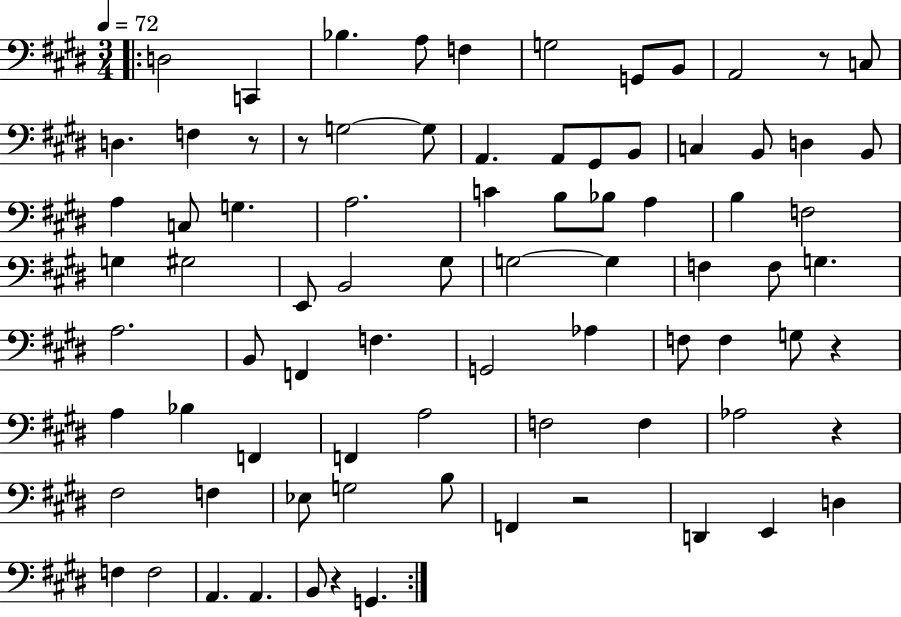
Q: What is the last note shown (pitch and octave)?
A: G2